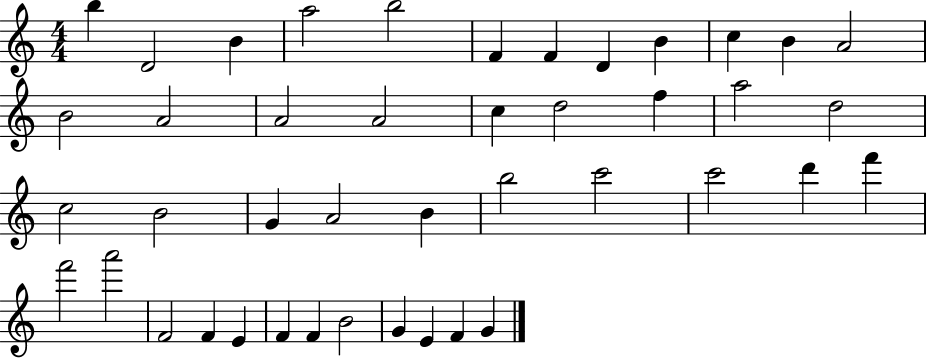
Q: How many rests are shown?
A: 0